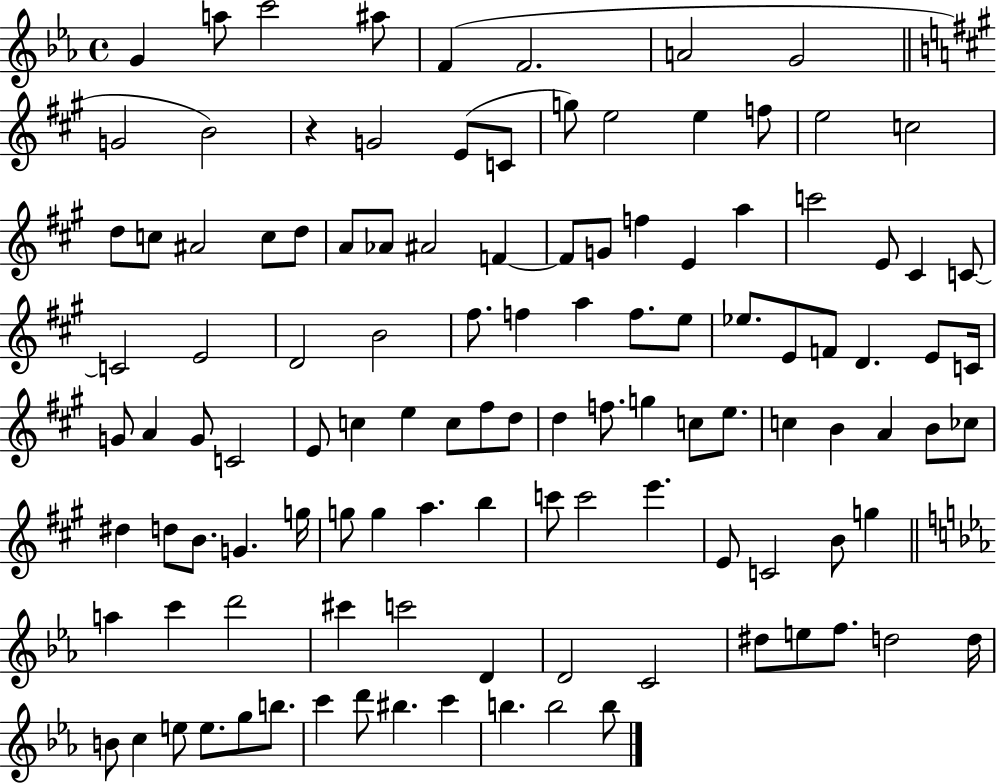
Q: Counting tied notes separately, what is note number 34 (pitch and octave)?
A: C6